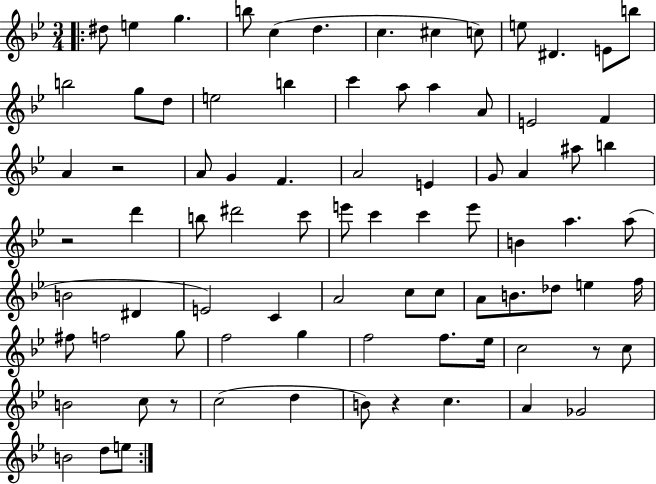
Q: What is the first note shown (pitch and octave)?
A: D#5